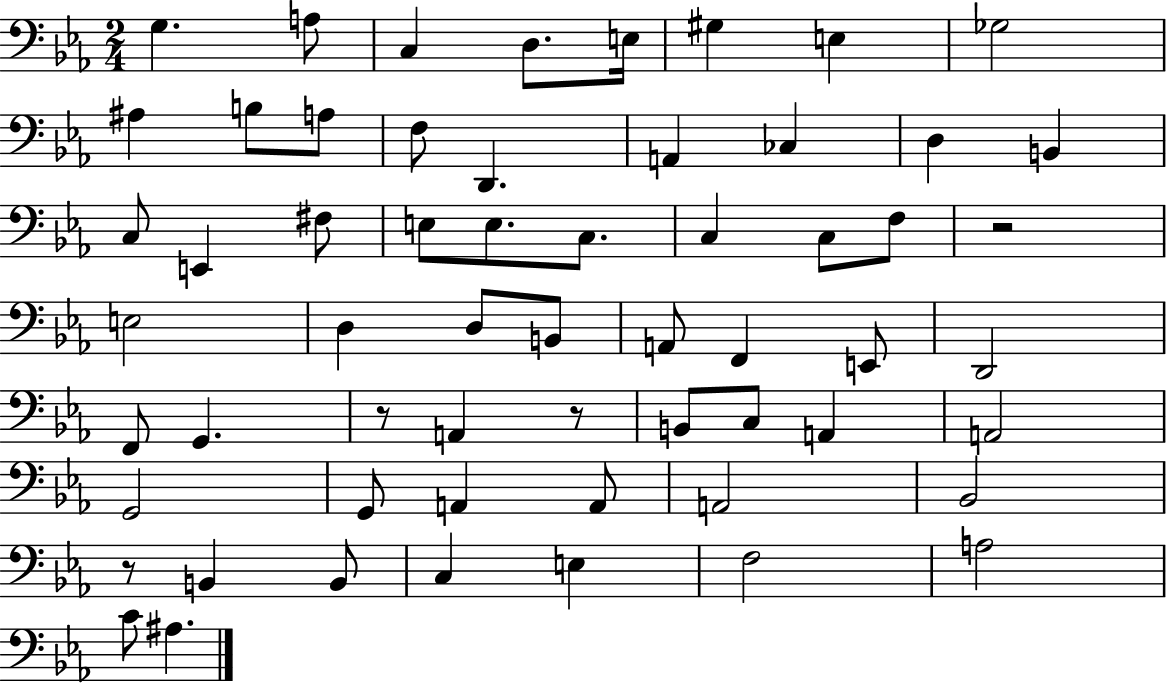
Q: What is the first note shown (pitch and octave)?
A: G3